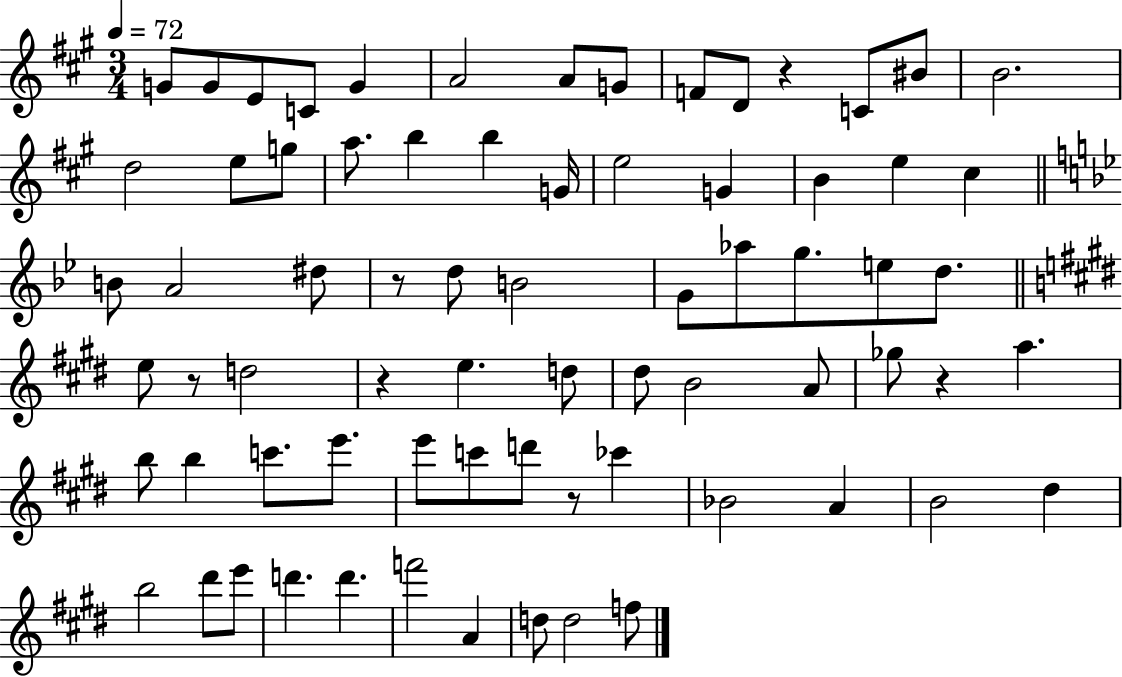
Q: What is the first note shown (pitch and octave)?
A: G4